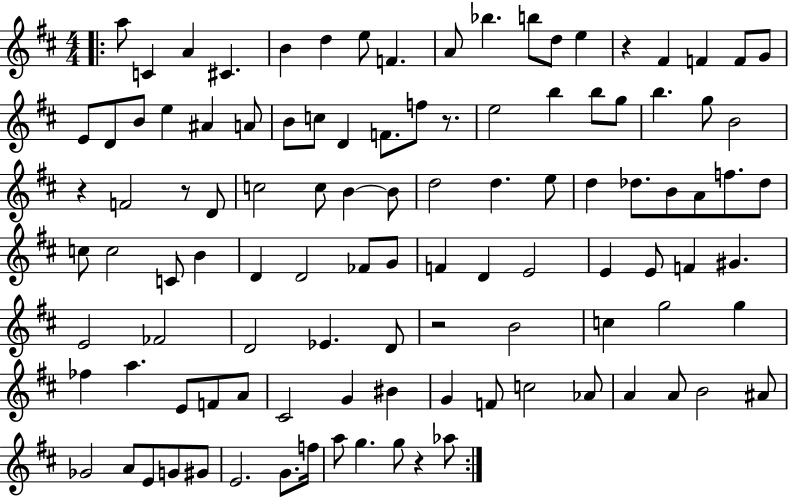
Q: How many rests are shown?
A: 6